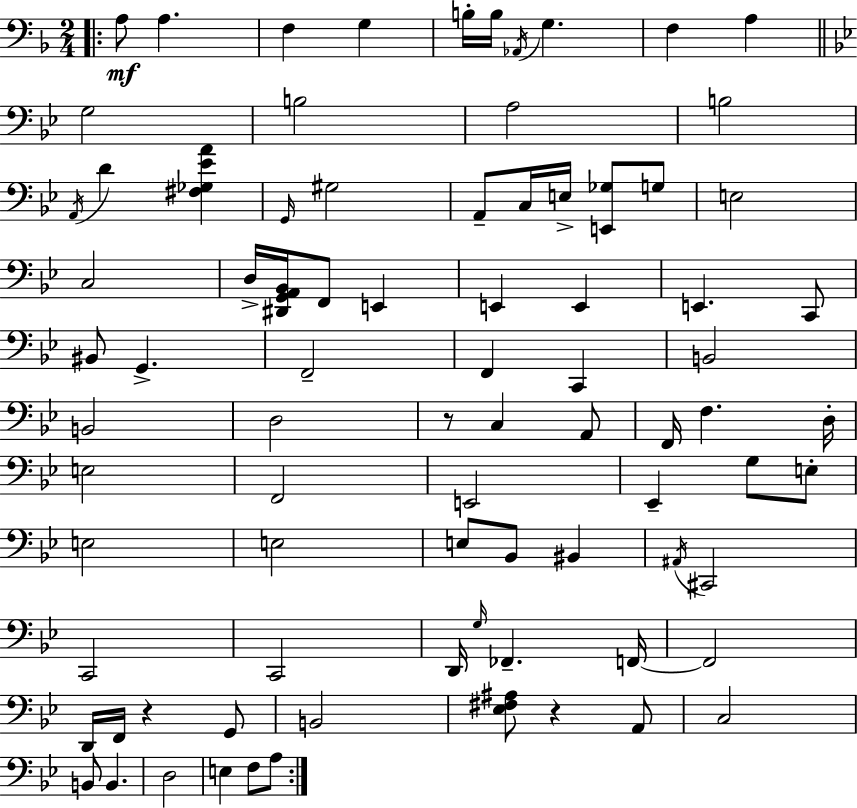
A3/e A3/q. F3/q G3/q B3/s B3/s {Ab2/s} G3/q. F3/q A3/q G3/h B3/h A3/h B3/h {A2/s} D4/q [F#3,Gb3,Eb4,A4]/q {G2/s} G#3/h A2/e C3/s E3/s [E2,Gb3]/e G3/e E3/h C3/h D3/s [D#2,G2,A2,Bb2]/s F2/e E2/q E2/q E2/q E2/q. C2/e B#2/e G2/q. F2/h F2/q C2/q B2/h B2/h D3/h R/e C3/q A2/e F2/s F3/q. D3/s E3/h F2/h E2/h Eb2/q G3/e E3/e E3/h E3/h E3/e Bb2/e B#2/q {A#2/s} C#2/h C2/h C2/h D2/s {G3/s} Fb2/q. F2/s F2/h D2/s F2/s R/q G2/e B2/h [Eb3,F#3,A#3]/e R/q A2/e C3/h B2/e B2/q. D3/h E3/q F3/e A3/e